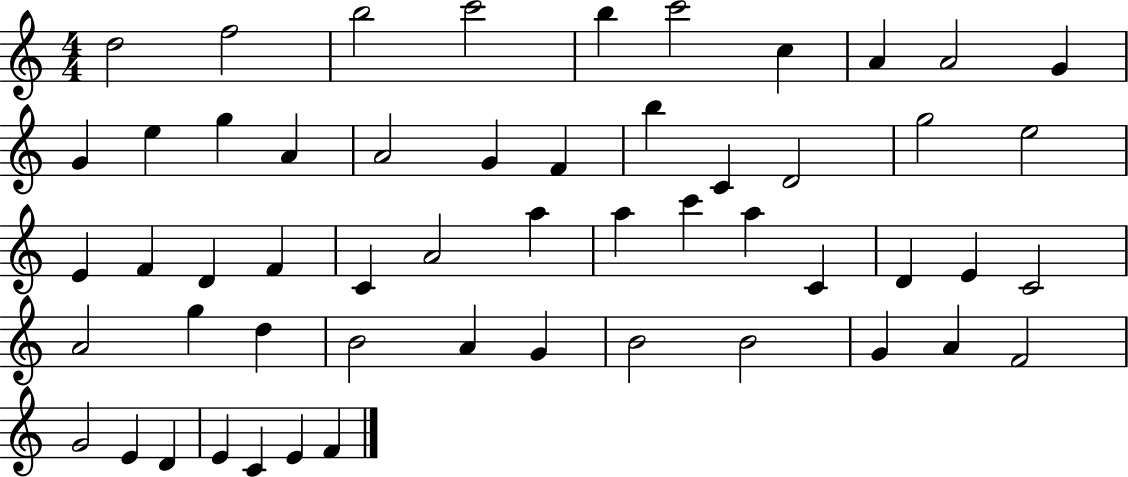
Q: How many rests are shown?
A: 0